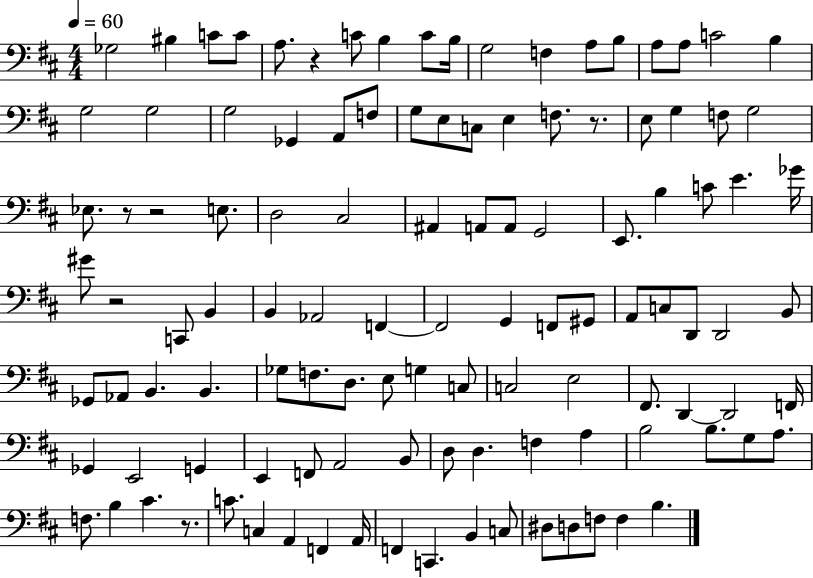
{
  \clef bass
  \numericTimeSignature
  \time 4/4
  \key d \major
  \tempo 4 = 60
  ges2 bis4 c'8 c'8 | a8. r4 c'8 b4 c'8 b16 | g2 f4 a8 b8 | a8 a8 c'2 b4 | \break g2 g2 | g2 ges,4 a,8 f8 | g8 e8 c8 e4 f8. r8. | e8 g4 f8 g2 | \break ees8. r8 r2 e8. | d2 cis2 | ais,4 a,8 a,8 g,2 | e,8. b4 c'8 e'4. ges'16 | \break gis'8 r2 c,8 b,4 | b,4 aes,2 f,4~ | f,2 g,4 f,8 gis,8 | a,8 c8 d,8 d,2 b,8 | \break ges,8 aes,8 b,4. b,4. | ges8 f8. d8. e8 g4 c8 | c2 e2 | fis,8. d,4~ d,2 f,16 | \break ges,4 e,2 g,4 | e,4 f,8 a,2 b,8 | d8 d4. f4 a4 | b2 b8. g8 a8. | \break f8. b4 cis'4. r8. | c'8. c4 a,4 f,4 a,16 | f,4 c,4. b,4 c8 | dis8 d8 f8 f4 b4. | \break \bar "|."
}